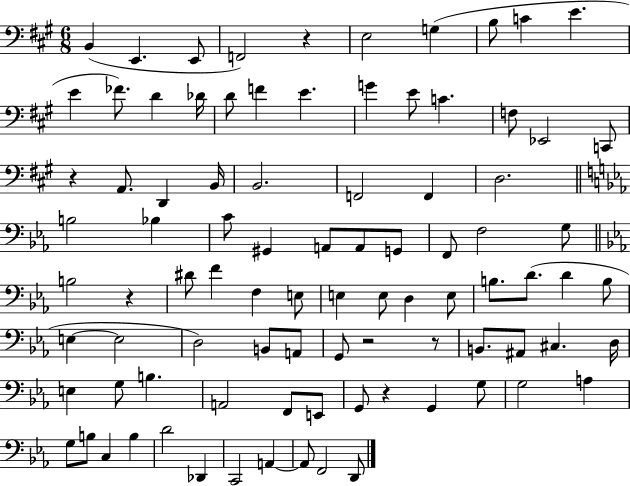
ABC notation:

X:1
T:
M:6/8
L:1/8
K:A clef=bass
(B,,2 E,,3 E,, | =F,,4) z2 | E,4 (=G,2 | B, =C2 E3 |
E2 _F3/2) D2 _D/2 | D =F2 E3 | =G2 E =C3 | =F, _E,,4 =C,, |
z2 A,,3/2 D,,2 B,,/2 | B,,6 | =F,,4 =F,,2 | D,6 ||
K:Cm clef=bass
=B,4 _B,2 | C ^G,,2 =A,, =A,, =G,, | F,, F,4 G, ||
K:Cm clef=bass
=B,4 z2 | ^D F2 F,2 =E, | =E,2 =E, D,2 =E, | =B,3/2 (D3/2 D2 =B, |
=E,2- =E,4 | D,4) =B,, =A,, | G,, z4 z | =B,,3/2 ^A,, ^C,3 D,/2 |
=E,2 G, =B,3 | =A,,4 F,, =E,, | G,, z2 G,,2 G, | G,4 =A,2 |
G, =B, C,2 =B,2 | D4 _D,,2 | C,,4 =A,,2- | =A,, F,,4 D,, |]